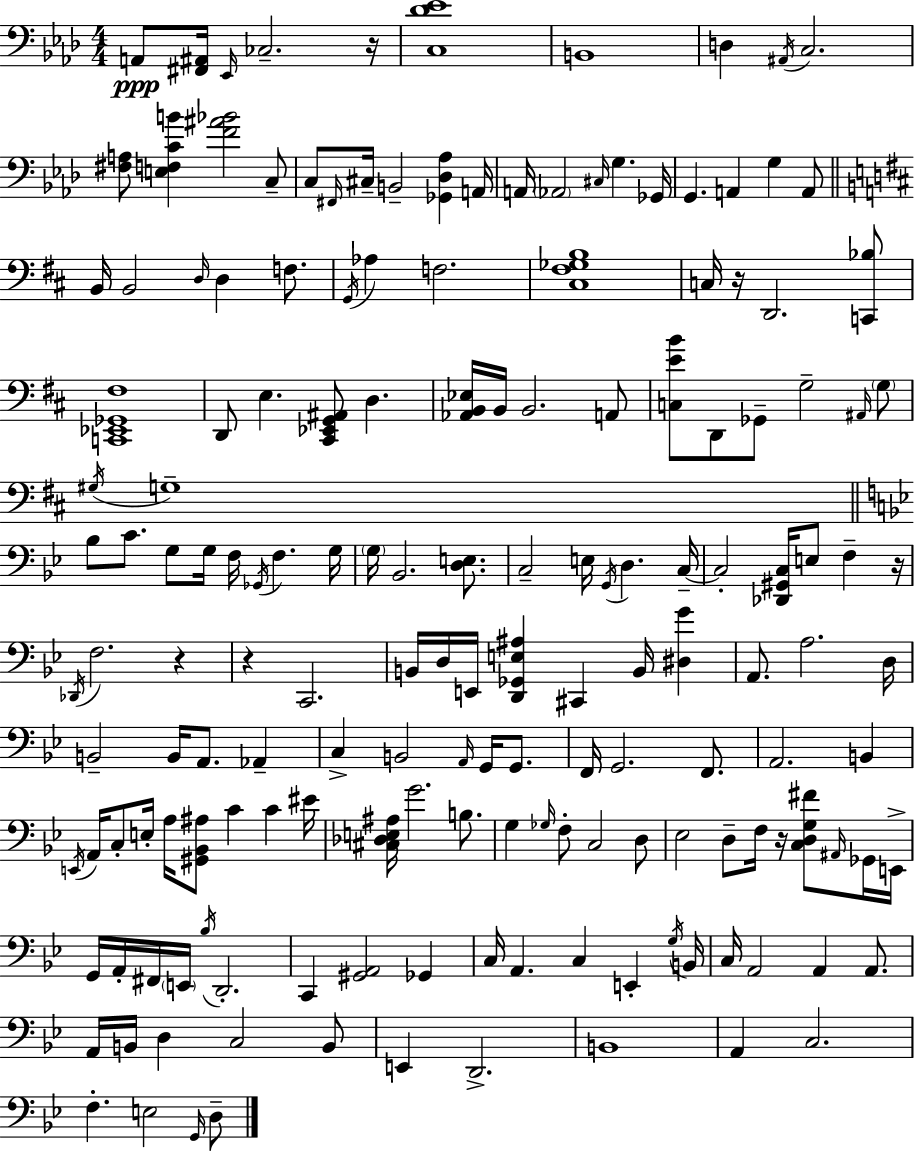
A2/e [F#2,A#2]/s {Eb2/s} Cb3/h. R/s [C3,Db4,Eb4]/w B2/w D3/q {A#2/s} C3/h. [F#3,A3]/e [E3,F3,C4,B4]/q [F4,A#4,Bb4]/h C3/e C3/e {F#2/s} C#3/s B2/h [Gb2,Db3,Ab3]/q A2/s A2/s Ab2/h {C#3/s} G3/q. Gb2/s G2/q. A2/q G3/q A2/e B2/s B2/h {D3/s} D3/q F3/e. {G2/s} Ab3/q F3/h. [C#3,F#3,Gb3,B3]/w C3/s R/s D2/h. [C2,Bb3]/e [C2,Eb2,Gb2,F#3]/w D2/e E3/q. [C#2,Eb2,G2,A#2]/e D3/q. [Ab2,B2,Eb3]/s B2/s B2/h. A2/e [C3,E4,B4]/e D2/e Gb2/e G3/h {A#2/s} G3/e {G#3/s} G3/w Bb3/e C4/e. G3/e G3/s F3/s {Gb2/s} F3/q. G3/s G3/s Bb2/h. [D3,E3]/e. C3/h E3/s {G2/s} D3/q. C3/s C3/h [Db2,G#2,C3]/s E3/e F3/q R/s {Db2/s} F3/h. R/q R/q C2/h. B2/s D3/s E2/s [D2,Gb2,E3,A#3]/q C#2/q B2/s [D#3,G4]/q A2/e. A3/h. D3/s B2/h B2/s A2/e. Ab2/q C3/q B2/h {A2/s} G2/s G2/e. F2/s G2/h. F2/e. A2/h. B2/q {E2/s} A2/s C3/e E3/s A3/s [G#2,Bb2,A#3]/e C4/q C4/q E#4/s [C#3,Db3,E3,A#3]/s G4/h. B3/e. G3/q {Gb3/s} F3/e C3/h D3/e Eb3/h D3/e F3/s R/s [C3,D3,G3,F#4]/e {A#2/s} Gb2/s E2/s G2/s A2/s F#2/s E2/s {Bb3/s} D2/h. C2/q [G#2,A2]/h Gb2/q C3/s A2/q. C3/q E2/q {G3/s} B2/s C3/s A2/h A2/q A2/e. A2/s B2/s D3/q C3/h B2/e E2/q D2/h. B2/w A2/q C3/h. F3/q. E3/h {G2/s} D3/e